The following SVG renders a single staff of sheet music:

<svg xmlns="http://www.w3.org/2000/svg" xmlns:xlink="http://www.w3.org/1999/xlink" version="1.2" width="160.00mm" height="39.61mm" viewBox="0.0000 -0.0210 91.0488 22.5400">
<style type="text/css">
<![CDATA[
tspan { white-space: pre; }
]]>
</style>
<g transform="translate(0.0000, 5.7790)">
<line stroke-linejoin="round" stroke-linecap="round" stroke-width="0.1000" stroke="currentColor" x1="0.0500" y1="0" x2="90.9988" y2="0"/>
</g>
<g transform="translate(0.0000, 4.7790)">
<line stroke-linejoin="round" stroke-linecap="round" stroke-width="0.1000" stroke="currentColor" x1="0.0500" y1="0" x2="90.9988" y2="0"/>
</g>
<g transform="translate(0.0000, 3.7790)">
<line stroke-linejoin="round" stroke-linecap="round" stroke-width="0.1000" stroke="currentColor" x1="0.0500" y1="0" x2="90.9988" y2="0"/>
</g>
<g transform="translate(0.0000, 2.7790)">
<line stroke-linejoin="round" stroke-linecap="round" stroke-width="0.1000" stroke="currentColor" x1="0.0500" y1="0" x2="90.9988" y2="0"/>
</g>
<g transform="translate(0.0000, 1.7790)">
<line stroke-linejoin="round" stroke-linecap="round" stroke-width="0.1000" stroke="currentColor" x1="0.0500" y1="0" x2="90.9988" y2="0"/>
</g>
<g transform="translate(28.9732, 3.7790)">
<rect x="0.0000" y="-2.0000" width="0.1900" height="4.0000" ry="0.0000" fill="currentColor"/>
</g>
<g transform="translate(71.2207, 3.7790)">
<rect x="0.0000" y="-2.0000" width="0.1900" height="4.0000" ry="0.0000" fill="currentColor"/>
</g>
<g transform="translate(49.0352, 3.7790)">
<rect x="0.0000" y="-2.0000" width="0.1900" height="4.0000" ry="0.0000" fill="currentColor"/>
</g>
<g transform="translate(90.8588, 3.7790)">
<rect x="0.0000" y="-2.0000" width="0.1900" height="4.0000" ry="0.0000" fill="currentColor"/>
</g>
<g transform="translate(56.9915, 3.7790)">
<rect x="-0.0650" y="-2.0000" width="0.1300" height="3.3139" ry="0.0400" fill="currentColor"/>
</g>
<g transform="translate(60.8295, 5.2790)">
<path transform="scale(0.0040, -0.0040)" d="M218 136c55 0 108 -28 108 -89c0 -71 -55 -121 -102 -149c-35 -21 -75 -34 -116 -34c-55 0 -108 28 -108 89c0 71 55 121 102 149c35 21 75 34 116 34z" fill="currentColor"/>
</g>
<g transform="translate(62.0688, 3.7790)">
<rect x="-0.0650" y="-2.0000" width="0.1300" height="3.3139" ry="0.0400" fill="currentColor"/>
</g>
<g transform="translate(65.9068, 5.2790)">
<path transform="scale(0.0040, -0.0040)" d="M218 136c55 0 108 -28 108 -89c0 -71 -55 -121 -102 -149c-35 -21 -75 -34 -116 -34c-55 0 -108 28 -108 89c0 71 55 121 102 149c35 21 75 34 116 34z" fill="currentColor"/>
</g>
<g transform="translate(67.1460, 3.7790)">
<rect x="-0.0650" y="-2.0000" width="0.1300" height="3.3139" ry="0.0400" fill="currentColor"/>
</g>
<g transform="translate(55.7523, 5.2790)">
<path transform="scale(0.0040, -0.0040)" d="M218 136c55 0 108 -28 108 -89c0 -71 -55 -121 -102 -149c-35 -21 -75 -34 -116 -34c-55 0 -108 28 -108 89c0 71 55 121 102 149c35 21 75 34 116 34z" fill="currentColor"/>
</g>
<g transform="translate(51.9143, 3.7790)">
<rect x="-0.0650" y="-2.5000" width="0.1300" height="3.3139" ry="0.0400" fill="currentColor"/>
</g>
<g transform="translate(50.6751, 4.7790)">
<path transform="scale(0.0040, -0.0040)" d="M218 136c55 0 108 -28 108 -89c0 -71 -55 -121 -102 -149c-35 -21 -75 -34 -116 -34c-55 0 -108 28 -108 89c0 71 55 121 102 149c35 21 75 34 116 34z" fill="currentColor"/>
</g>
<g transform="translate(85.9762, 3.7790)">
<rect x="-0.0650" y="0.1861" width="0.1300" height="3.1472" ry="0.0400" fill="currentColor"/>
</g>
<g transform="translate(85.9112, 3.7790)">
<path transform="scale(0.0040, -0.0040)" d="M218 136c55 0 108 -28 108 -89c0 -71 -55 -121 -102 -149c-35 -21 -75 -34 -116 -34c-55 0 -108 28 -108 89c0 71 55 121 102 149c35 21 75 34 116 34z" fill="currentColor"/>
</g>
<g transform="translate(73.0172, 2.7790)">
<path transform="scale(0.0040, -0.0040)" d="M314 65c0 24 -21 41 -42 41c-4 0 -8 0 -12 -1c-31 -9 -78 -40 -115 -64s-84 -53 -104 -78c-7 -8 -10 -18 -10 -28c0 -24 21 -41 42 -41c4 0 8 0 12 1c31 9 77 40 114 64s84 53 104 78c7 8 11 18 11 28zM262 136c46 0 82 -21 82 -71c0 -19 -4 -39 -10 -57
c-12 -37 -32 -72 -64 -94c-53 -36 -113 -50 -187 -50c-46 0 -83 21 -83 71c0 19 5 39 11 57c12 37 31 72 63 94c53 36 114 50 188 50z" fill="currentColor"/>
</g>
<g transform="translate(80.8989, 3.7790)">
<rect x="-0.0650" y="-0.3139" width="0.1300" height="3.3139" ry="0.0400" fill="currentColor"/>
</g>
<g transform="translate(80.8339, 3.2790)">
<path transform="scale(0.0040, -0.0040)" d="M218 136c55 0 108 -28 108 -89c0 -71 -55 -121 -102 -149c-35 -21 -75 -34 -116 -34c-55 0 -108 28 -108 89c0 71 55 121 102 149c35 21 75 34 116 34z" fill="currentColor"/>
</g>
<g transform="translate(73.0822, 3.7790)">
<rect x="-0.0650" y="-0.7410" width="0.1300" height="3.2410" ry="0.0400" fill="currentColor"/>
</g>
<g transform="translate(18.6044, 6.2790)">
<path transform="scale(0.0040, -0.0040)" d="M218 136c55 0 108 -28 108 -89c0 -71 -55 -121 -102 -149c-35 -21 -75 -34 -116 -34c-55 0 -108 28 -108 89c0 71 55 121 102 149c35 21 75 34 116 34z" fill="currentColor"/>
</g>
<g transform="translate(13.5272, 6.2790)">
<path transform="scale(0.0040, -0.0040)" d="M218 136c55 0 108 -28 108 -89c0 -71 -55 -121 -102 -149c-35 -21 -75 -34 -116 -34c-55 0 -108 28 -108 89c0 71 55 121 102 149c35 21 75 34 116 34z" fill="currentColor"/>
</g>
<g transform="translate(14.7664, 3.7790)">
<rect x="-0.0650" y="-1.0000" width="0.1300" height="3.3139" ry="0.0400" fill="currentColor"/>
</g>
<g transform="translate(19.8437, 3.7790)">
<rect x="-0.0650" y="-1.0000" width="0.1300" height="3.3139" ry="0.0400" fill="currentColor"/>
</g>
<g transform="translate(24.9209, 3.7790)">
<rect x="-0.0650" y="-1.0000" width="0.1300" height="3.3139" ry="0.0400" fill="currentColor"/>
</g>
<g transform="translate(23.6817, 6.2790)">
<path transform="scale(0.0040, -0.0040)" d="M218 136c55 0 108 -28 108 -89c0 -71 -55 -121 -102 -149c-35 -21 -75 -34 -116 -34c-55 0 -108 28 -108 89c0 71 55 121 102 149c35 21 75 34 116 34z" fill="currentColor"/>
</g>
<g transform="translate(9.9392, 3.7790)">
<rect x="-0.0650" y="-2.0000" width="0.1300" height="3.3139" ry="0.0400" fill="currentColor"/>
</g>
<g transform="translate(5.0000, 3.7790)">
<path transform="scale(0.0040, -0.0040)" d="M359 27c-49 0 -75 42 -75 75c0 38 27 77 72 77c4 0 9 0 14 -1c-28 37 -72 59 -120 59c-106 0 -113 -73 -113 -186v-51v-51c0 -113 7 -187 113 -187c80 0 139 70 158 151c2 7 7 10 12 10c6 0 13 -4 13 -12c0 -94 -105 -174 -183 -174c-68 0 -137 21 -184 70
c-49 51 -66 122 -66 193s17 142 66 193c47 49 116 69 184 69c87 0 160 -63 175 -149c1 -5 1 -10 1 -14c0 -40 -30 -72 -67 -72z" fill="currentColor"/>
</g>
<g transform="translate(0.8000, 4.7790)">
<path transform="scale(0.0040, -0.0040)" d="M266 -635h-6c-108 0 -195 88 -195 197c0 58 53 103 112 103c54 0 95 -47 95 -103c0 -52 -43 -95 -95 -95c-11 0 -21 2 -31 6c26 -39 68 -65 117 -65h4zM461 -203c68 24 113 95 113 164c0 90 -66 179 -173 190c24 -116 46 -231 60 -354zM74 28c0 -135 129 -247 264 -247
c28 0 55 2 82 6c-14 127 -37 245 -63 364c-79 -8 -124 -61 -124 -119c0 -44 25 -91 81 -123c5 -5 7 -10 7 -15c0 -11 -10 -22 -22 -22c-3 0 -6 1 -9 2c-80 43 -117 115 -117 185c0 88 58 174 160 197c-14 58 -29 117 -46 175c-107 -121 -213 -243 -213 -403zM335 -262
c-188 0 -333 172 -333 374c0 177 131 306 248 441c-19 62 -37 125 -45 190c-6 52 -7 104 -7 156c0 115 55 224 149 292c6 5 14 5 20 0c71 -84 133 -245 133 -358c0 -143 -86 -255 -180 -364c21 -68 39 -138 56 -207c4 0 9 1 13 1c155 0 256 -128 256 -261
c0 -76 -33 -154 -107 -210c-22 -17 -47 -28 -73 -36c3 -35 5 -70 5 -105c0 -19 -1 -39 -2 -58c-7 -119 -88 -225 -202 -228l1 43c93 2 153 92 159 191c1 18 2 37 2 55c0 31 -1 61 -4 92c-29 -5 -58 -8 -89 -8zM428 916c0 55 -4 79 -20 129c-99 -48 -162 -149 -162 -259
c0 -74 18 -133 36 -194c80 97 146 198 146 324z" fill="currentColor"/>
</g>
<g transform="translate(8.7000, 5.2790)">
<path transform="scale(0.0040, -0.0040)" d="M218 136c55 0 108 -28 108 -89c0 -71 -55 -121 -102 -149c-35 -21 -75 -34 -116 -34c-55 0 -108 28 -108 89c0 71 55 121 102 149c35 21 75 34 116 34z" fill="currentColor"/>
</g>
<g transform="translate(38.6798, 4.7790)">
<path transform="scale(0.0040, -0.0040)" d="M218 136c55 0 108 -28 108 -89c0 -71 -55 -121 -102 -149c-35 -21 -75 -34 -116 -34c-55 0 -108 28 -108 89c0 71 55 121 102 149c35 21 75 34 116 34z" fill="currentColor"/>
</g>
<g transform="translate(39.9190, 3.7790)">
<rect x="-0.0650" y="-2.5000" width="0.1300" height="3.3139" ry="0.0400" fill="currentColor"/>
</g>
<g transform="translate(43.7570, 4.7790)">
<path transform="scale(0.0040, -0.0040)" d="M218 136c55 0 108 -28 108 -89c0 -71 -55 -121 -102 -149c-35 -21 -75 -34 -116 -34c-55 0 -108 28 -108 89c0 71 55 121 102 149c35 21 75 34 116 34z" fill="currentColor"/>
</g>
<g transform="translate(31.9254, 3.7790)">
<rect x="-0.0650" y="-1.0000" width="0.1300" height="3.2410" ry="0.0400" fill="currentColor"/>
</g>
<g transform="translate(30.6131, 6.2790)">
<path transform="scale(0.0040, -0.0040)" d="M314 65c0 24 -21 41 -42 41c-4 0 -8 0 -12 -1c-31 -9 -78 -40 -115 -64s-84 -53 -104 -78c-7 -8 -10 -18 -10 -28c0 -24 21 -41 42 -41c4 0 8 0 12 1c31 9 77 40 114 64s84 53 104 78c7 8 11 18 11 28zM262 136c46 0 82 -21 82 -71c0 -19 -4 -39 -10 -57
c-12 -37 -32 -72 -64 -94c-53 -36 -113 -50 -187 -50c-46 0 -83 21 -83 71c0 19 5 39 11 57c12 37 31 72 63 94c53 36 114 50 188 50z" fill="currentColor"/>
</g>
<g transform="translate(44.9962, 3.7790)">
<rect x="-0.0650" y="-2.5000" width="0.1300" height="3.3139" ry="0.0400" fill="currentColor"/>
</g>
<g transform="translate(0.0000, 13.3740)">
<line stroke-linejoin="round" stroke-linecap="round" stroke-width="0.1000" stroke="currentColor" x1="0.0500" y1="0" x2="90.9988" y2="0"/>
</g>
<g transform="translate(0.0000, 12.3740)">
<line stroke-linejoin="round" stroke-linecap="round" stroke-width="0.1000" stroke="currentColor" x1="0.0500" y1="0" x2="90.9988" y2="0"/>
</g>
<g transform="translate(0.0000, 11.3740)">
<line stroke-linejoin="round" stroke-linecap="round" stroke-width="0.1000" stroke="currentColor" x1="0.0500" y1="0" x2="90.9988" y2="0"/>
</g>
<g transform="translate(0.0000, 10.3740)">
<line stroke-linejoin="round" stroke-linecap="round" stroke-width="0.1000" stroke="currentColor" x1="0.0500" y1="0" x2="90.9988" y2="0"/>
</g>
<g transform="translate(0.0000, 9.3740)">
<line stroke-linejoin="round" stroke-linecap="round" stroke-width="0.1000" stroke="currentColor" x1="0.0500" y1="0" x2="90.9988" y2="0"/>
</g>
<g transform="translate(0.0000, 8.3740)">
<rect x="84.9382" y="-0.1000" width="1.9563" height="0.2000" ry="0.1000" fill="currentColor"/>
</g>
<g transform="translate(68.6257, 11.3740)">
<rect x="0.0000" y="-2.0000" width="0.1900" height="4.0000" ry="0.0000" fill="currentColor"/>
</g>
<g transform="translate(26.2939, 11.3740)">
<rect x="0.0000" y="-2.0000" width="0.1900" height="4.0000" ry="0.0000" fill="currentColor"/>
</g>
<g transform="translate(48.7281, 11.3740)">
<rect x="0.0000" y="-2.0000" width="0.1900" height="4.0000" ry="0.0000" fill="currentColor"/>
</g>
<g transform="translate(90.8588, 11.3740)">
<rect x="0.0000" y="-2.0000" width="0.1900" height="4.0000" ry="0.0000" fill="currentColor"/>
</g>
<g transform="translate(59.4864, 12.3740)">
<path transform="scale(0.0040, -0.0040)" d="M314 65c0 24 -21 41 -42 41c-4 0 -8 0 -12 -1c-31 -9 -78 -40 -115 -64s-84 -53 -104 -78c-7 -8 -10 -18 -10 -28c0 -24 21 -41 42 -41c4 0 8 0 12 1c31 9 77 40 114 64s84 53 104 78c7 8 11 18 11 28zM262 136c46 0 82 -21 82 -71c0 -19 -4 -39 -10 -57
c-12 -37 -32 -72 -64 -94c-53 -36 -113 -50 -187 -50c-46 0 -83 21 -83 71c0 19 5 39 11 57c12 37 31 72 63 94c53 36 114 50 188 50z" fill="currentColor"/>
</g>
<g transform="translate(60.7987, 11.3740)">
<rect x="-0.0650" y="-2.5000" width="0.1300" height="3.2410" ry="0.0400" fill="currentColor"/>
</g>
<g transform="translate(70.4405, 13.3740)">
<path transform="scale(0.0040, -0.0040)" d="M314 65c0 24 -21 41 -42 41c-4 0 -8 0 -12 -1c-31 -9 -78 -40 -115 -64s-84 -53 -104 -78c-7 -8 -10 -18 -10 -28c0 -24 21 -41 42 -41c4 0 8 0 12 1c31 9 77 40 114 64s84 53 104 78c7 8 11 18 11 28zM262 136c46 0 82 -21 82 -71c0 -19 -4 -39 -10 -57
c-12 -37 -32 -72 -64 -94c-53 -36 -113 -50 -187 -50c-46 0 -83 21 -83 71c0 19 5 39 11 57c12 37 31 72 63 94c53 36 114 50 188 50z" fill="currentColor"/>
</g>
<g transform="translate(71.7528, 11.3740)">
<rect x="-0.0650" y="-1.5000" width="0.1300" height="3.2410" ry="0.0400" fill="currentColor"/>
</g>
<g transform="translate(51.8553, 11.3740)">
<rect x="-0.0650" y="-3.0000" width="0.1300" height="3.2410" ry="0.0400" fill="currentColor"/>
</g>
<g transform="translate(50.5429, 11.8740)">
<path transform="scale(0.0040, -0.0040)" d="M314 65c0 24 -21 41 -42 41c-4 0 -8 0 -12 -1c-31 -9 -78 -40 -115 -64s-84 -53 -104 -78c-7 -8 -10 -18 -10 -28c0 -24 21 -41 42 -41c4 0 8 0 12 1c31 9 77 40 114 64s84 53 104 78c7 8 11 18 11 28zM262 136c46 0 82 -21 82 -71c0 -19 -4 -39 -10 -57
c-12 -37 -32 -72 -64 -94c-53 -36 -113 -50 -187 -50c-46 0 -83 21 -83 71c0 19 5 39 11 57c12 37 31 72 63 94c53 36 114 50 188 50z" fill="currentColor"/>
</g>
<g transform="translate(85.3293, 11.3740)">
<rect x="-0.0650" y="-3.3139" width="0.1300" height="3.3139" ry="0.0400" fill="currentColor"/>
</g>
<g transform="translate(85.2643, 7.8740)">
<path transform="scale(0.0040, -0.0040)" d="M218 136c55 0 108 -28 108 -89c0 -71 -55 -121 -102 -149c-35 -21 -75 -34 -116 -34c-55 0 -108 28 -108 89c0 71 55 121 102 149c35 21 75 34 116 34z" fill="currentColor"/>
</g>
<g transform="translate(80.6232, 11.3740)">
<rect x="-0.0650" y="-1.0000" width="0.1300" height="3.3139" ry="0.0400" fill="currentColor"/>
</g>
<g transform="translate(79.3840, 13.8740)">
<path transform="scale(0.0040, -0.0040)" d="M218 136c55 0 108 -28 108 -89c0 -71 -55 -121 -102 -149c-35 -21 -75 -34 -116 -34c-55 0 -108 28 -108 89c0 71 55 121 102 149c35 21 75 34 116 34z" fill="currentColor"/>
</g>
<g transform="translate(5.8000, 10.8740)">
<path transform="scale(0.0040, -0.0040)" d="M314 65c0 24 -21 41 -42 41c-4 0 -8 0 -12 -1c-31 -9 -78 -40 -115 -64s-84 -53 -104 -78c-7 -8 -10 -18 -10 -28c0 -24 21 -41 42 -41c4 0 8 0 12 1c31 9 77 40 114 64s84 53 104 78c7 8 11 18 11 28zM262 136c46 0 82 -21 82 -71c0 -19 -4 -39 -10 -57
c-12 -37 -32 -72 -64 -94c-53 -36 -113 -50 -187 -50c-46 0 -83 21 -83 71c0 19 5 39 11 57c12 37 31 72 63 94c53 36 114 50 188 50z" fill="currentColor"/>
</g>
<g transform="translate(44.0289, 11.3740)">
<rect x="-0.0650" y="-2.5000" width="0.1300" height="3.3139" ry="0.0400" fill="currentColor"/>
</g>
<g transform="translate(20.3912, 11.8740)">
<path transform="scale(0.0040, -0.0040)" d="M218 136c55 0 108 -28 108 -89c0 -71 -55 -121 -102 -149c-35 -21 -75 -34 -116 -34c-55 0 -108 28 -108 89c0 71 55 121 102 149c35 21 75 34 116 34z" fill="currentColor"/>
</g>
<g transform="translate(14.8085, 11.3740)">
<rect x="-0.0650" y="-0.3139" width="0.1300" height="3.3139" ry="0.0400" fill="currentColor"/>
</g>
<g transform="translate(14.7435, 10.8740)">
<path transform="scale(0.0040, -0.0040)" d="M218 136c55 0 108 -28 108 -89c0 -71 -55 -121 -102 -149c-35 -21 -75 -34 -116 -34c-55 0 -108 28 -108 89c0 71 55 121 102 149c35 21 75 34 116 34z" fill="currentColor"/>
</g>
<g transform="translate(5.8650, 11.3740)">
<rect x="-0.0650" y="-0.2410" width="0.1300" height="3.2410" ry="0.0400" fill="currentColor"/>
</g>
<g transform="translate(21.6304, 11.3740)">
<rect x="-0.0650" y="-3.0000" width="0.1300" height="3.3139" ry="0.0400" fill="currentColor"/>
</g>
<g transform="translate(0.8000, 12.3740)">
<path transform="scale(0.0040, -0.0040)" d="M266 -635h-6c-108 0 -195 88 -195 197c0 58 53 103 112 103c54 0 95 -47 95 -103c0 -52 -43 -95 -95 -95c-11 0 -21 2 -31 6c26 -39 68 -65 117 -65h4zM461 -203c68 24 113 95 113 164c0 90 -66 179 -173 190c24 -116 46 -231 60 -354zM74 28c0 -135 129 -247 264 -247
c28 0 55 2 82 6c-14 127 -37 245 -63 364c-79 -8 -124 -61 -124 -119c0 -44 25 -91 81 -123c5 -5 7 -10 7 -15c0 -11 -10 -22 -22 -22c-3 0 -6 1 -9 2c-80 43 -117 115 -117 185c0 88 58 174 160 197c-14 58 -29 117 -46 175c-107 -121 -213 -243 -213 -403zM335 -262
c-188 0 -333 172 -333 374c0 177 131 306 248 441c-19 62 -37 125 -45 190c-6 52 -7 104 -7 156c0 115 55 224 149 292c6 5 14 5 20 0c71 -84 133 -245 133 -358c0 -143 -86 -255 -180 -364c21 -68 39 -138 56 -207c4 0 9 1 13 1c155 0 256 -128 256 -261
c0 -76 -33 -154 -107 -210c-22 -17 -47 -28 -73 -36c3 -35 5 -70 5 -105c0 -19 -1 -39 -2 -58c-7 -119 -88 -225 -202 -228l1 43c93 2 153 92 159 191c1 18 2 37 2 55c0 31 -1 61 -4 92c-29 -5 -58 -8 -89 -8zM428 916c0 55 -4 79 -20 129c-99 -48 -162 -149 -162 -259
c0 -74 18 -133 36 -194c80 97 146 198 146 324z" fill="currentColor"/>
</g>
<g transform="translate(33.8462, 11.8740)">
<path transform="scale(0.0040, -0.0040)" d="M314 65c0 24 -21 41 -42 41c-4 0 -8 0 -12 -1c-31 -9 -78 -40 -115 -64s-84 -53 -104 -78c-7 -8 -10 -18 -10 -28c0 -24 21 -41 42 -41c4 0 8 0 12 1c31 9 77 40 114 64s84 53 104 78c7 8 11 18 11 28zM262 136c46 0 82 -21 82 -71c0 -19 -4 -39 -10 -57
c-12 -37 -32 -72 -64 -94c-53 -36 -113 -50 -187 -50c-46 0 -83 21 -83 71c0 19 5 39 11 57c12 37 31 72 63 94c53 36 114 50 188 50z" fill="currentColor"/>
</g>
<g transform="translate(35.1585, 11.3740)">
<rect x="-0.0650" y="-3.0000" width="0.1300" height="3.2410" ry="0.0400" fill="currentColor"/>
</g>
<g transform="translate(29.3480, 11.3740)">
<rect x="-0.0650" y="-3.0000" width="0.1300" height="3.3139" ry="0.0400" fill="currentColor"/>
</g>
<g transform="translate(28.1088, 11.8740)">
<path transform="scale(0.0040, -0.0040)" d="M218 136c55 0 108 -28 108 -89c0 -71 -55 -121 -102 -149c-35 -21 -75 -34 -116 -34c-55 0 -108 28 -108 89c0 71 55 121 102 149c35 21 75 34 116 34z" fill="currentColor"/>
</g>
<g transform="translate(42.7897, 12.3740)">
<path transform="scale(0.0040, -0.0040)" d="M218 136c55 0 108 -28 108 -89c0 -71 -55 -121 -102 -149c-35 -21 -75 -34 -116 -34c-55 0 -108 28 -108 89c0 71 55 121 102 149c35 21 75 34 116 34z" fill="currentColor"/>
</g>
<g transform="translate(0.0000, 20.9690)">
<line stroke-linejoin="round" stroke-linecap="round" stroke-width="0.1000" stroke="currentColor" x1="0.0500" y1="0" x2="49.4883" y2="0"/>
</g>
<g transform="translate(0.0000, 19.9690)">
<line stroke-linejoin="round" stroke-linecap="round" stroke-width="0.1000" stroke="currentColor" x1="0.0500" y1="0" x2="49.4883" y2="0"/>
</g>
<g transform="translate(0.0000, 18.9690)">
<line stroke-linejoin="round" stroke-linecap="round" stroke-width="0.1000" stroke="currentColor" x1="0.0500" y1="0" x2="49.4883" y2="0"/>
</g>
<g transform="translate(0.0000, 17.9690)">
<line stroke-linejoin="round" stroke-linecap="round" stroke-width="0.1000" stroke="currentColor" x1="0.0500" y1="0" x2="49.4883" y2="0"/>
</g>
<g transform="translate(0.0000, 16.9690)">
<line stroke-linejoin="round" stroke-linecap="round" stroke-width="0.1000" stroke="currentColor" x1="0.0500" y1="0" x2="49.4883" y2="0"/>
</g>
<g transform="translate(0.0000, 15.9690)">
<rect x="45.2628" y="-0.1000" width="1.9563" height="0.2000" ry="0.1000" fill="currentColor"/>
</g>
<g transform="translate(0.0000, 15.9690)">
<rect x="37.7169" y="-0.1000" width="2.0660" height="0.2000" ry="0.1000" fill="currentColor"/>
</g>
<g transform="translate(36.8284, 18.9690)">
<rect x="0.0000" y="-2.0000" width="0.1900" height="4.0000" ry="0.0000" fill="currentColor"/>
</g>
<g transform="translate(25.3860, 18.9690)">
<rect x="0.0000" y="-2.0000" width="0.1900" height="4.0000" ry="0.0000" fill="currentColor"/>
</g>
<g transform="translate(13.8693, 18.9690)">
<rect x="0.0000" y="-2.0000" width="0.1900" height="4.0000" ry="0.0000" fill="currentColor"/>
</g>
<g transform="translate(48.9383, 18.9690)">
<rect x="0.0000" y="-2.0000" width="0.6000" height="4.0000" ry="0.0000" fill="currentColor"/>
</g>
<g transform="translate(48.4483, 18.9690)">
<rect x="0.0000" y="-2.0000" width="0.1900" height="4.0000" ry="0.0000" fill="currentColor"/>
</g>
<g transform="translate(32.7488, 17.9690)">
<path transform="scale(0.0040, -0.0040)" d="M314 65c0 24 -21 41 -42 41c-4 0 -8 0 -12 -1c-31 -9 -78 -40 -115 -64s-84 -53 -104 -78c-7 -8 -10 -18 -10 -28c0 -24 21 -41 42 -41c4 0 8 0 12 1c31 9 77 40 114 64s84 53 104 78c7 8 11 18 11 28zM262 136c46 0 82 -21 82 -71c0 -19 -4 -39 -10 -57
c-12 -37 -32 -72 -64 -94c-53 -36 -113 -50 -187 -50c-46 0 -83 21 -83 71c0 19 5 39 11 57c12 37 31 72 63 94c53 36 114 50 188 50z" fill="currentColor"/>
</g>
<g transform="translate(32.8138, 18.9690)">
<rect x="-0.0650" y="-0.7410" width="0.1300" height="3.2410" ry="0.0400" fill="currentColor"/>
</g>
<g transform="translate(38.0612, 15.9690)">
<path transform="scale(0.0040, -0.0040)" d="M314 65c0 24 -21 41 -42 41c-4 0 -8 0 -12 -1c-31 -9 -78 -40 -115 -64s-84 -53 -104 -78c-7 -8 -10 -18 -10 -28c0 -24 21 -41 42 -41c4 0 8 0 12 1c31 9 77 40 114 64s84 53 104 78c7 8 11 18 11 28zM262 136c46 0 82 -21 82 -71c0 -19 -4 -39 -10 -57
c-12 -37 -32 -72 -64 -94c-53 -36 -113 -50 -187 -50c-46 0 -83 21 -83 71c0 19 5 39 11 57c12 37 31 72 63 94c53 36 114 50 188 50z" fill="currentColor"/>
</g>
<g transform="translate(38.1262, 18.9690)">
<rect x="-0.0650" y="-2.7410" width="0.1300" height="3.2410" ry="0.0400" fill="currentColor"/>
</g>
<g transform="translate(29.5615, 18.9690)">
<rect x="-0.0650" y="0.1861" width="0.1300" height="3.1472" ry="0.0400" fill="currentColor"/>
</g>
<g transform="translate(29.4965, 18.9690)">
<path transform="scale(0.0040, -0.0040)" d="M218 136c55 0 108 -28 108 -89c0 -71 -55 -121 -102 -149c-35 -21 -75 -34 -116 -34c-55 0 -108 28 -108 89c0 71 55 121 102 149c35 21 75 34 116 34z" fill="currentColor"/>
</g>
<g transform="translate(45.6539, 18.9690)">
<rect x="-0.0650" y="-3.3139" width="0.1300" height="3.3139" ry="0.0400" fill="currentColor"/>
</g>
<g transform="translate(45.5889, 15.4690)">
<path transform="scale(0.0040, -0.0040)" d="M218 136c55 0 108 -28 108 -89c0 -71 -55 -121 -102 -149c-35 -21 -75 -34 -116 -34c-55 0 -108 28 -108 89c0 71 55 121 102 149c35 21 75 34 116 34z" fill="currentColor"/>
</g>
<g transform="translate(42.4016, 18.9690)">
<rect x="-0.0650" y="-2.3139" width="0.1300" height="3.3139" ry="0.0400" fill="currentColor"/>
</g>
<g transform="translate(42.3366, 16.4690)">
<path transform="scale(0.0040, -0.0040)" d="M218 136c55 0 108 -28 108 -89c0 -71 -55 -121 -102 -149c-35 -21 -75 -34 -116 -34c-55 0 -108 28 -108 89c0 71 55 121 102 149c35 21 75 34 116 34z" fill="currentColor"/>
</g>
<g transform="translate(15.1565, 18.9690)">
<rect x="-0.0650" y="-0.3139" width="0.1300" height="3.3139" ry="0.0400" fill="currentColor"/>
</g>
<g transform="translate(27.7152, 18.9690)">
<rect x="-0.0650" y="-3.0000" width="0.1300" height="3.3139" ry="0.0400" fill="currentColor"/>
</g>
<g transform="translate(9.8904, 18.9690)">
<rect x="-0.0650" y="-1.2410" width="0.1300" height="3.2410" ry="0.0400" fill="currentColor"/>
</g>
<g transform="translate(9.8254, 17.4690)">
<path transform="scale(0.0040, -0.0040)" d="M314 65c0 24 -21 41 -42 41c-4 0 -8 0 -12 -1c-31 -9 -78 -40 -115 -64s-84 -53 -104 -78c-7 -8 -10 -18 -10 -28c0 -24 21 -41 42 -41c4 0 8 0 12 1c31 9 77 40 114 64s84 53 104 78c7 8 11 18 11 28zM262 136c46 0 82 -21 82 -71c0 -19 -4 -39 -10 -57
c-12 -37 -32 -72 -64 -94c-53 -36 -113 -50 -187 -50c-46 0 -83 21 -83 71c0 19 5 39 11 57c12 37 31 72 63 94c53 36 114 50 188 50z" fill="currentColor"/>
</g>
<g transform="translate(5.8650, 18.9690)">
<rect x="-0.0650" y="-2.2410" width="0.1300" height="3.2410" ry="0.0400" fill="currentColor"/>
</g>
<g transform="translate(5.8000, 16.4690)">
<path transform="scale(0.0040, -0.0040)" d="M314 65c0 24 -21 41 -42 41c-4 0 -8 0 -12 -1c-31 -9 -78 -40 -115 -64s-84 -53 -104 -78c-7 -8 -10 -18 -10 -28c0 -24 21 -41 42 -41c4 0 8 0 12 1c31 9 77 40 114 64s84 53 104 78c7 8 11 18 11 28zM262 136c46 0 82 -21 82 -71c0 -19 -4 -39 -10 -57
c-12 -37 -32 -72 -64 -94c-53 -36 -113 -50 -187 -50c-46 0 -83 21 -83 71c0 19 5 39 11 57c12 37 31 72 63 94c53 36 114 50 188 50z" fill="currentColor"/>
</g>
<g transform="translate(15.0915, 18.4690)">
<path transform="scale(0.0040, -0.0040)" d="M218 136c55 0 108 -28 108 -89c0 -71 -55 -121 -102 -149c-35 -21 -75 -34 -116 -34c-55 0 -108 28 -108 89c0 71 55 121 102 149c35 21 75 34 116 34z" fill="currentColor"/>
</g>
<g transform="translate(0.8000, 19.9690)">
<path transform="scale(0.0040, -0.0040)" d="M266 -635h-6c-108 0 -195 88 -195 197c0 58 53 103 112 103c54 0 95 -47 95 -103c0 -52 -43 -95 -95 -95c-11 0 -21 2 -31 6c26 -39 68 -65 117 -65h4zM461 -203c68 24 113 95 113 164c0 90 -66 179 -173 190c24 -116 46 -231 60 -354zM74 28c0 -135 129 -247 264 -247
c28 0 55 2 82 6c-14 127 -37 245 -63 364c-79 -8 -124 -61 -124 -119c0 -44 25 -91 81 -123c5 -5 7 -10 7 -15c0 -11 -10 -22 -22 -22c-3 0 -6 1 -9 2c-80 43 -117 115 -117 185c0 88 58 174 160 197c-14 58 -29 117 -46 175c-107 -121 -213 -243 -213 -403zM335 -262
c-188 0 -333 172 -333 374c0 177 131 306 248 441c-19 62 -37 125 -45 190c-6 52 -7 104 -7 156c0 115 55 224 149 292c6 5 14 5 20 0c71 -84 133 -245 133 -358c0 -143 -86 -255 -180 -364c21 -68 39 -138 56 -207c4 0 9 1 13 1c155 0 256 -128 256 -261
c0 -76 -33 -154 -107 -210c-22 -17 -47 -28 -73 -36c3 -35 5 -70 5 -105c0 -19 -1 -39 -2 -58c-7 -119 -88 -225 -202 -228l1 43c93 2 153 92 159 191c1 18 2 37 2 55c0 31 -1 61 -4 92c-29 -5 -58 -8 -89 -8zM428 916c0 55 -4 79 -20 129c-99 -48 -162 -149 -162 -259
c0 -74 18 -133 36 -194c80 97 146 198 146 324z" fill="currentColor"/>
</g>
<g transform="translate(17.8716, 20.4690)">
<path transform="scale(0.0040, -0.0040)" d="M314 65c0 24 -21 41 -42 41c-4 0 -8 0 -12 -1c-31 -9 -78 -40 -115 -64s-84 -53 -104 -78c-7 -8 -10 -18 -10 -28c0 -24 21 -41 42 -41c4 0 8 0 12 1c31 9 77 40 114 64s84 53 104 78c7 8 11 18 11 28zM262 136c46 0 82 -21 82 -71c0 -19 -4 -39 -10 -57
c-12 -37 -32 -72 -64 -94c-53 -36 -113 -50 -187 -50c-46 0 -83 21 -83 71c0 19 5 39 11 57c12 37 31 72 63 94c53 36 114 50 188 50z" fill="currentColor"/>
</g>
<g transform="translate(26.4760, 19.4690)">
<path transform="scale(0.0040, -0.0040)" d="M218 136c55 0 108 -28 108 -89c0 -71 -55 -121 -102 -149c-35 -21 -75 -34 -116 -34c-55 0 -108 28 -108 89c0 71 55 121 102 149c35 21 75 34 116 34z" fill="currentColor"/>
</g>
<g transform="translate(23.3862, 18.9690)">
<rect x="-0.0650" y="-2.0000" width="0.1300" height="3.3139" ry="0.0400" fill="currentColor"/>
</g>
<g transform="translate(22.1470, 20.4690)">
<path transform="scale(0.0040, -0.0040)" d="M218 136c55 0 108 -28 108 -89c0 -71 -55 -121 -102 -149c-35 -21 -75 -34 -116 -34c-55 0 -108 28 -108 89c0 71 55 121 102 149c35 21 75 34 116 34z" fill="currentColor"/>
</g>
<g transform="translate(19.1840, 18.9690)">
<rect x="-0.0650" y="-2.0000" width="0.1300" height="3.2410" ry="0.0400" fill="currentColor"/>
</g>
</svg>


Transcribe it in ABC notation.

X:1
T:
M:C
L:1/8
K:C
F2 D2 D2 D2 | D4 G2 G2 | G2 F2 F2 F2 | d4 c2 B2 |
c4 c2 A2 | A2 A4 G2 | A4 G4 | E4 D2 b2 |
g4 e4 | c2 F4 F2 | A2 B2 d4 | a4 g2 b2 |]